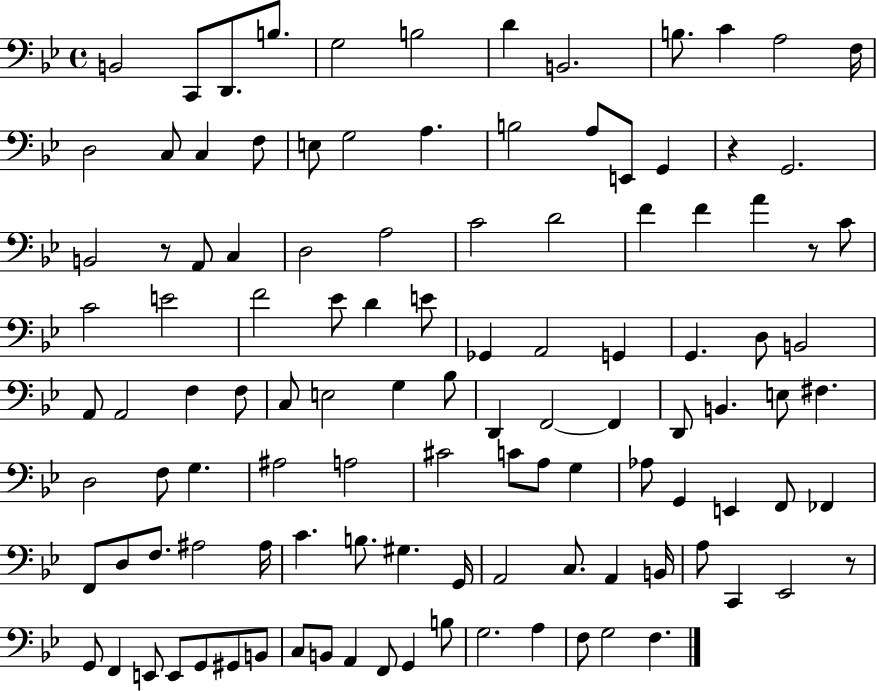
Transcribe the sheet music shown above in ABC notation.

X:1
T:
M:C
L:1/8
K:Bb clef=bass
=B,,4 C,, D,,3/2 =B,3/2 | G,4 =B,4 | D2 =B,,6 | =B,3/2 C2 A,4 F,/2 |
D,4 C, C,2 F, | =E, G,4 A,3 | =B,4 A, =E,, G,,2 | z2 G,,6 |
=B,,4 z A,, C,2 | D,4 A,4 | C4 D4 | F2 F2 A2 z C |
C4 =E4 | F4 E D2 =E | _G,,2 A,,4 =G,,2 | G,,3 D, =B,,4 |
A,, A,,4 F,2 F, | C, =E,4 G,2 B, | D,,2 F,,4- F,,2 | D,, =B,,3 =E, ^F,3 |
D,4 F, G,3 | ^A,4 =A,4 | ^C4 =C A, G,2 | _A, G,,2 =E,,2 F,, _F,,2 |
F,, D, F,3/2 ^A,4 ^A,/2 | C3 =B,3/2 ^G,3 =G,,/2 | A,,4 C,3/2 A,,2 =B,,/2 | A, C,,2 E,,4 z |
G,, F,,2 =E,, =E,, G,, ^G,, =B,, | C, =B,, A,,2 F,, G,,2 =B, | G,6 A,2 | F, G,4 F,3 |]